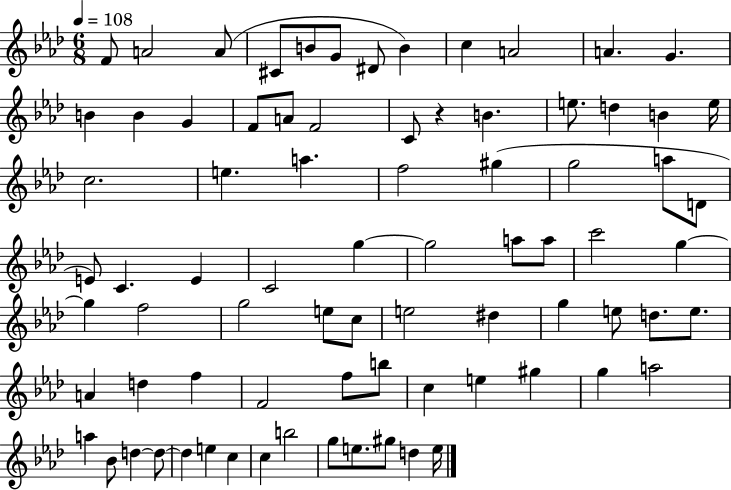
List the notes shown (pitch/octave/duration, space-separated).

F4/e A4/h A4/e C#4/e B4/e G4/e D#4/e B4/q C5/q A4/h A4/q. G4/q. B4/q B4/q G4/q F4/e A4/e F4/h C4/e R/q B4/q. E5/e. D5/q B4/q E5/s C5/h. E5/q. A5/q. F5/h G#5/q G5/h A5/e D4/e E4/e C4/q. E4/q C4/h G5/q G5/h A5/e A5/e C6/h G5/q G5/q F5/h G5/h E5/e C5/e E5/h D#5/q G5/q E5/e D5/e. E5/e. A4/q D5/q F5/q F4/h F5/e B5/e C5/q E5/q G#5/q G5/q A5/h A5/q Bb4/e D5/q D5/e D5/q E5/q C5/q C5/q B5/h G5/e E5/e. G#5/e D5/q E5/s